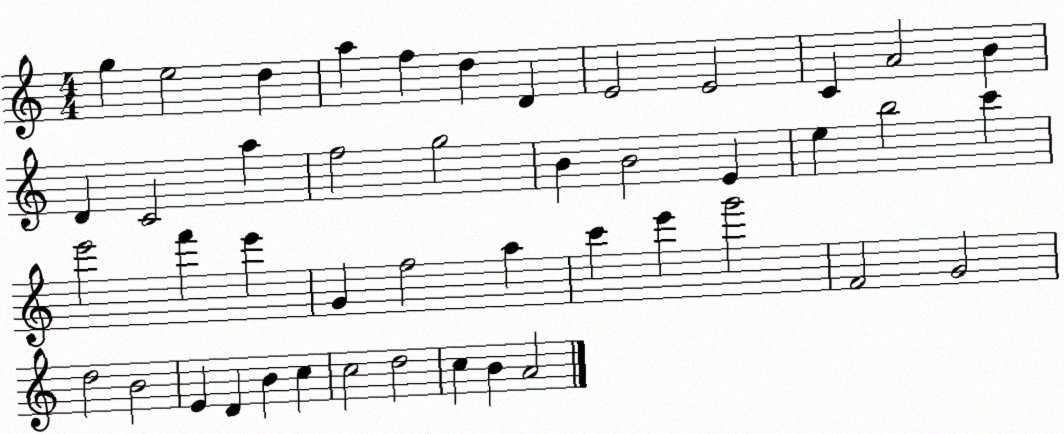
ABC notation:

X:1
T:
M:4/4
L:1/8
K:C
g2 e4 d2 | a2 f2 d2 D2 | E4 E4 | C2 A4 B2 |
D2 C4 a2 | f4 g4 | B2 B4 E2 | e2 b4 c'2 |
e'4 f'2 e'2 | G2 f4 a2 | c'2 e'2 g'4 | F4 G4 |
d4 B4 | E2 D2 B2 c2 | c4 d4 | c2 B2 A4 |]